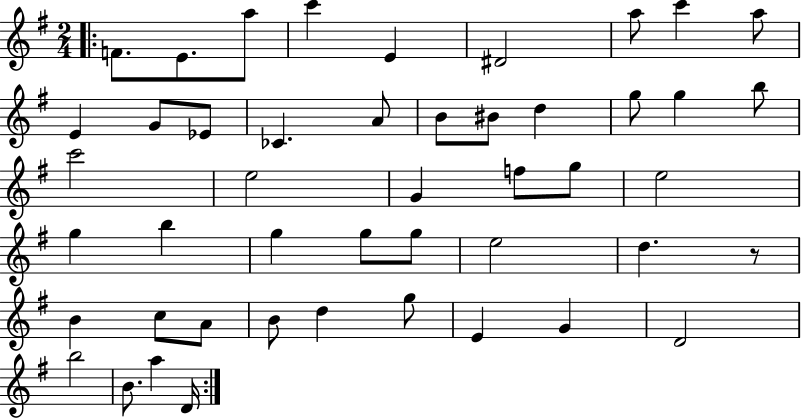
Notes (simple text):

F4/e. E4/e. A5/e C6/q E4/q D#4/h A5/e C6/q A5/e E4/q G4/e Eb4/e Cb4/q. A4/e B4/e B#4/e D5/q G5/e G5/q B5/e C6/h E5/h G4/q F5/e G5/e E5/h G5/q B5/q G5/q G5/e G5/e E5/h D5/q. R/e B4/q C5/e A4/e B4/e D5/q G5/e E4/q G4/q D4/h B5/h B4/e. A5/q D4/s